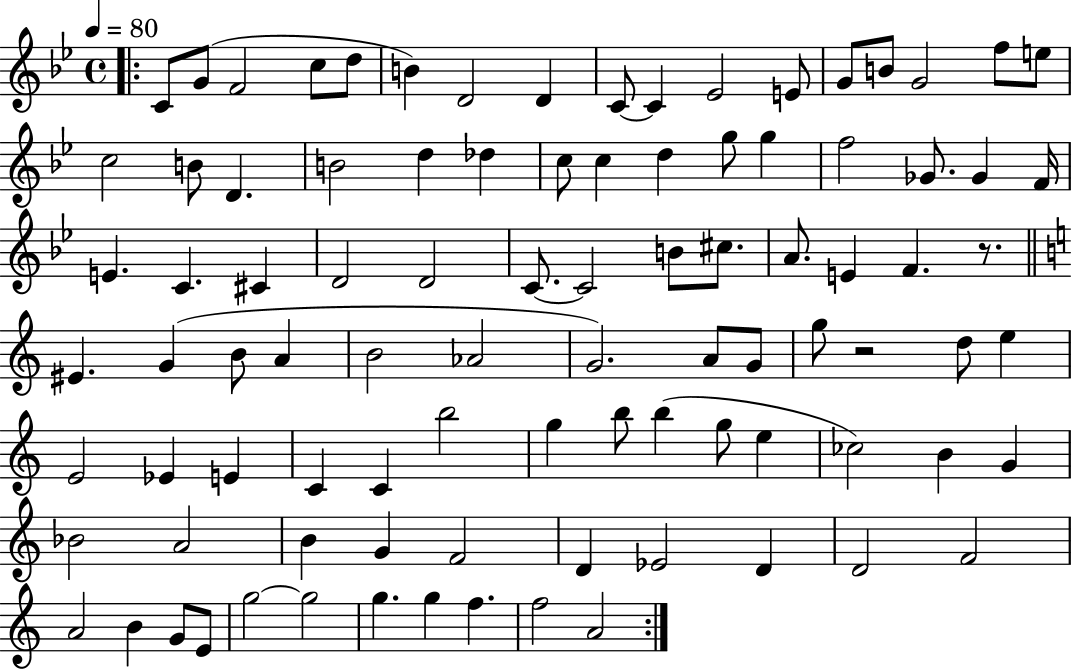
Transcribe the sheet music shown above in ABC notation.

X:1
T:
M:C
L:1/8
Q:1/4=80
K:Bb
|: C (G F4 c d | =B2) D4 D2 | C- C2 E4 =E | G =B G4 f =e |
c4 =B D3 | =B4 d2 _d2 | c c2 d2 g g2 | f4 _G3/2 _G2 F/2 |
=E3 C3 ^C2 | D4 D4 | C3/2- C4 =B ^c3/2 | A3/2 =E2 F3 z3/2 ||
K:C
^E3 (G2 B A2 | B4 _A4 | G6) A G | g z4 d e2 |
E4 _E2 =E2 | C2 C2 b4 | g2 b (b2 g e2 | _c4) B2 G2 |
_B4 A4 | B2 G2 F4 | D2 _E4 D2 | D4 F4 |
A4 B2 G E | g4- g4 | g3 g2 f3 | f4 A4 :|